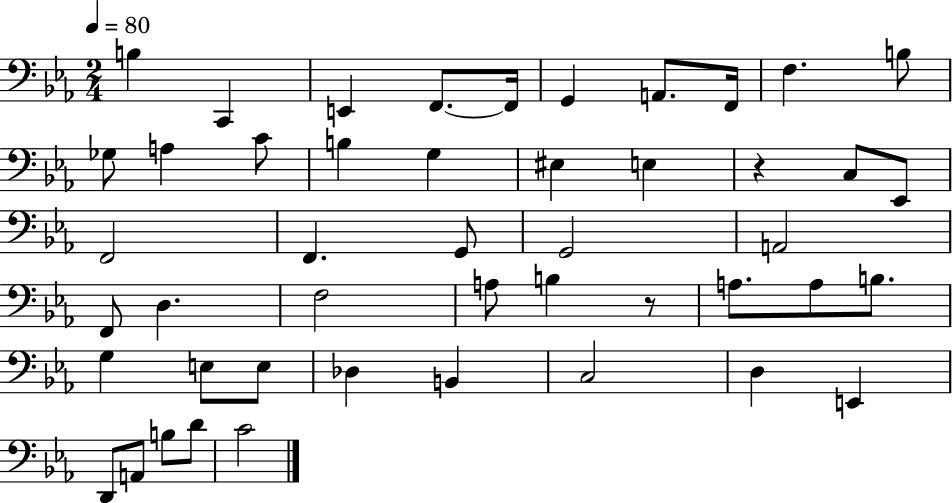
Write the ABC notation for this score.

X:1
T:
M:2/4
L:1/8
Q:1/4=80
K:Eb clef=bass
=B,2 C,,2 | =E,,2 F,,3/2- F,,/2 | G,,2 =A,,3/2 F,,/2 | F,3 =B, |
_G, =A,2 C | =B,2 G,2 | ^E,2 =E,2 | z2 C, E,, |
F,,4 | F,,3 G,, | G,,4 | =A,,4 |
F,, D,3 | F,4 | =A, =B,2 z | =A,3/2 =A, =B,3/2 |
G,2 =E, =E, | _D,2 =B,,2 | C,4 | D,2 =E,,2 |
D,, =A,, =B, D | C4 |]